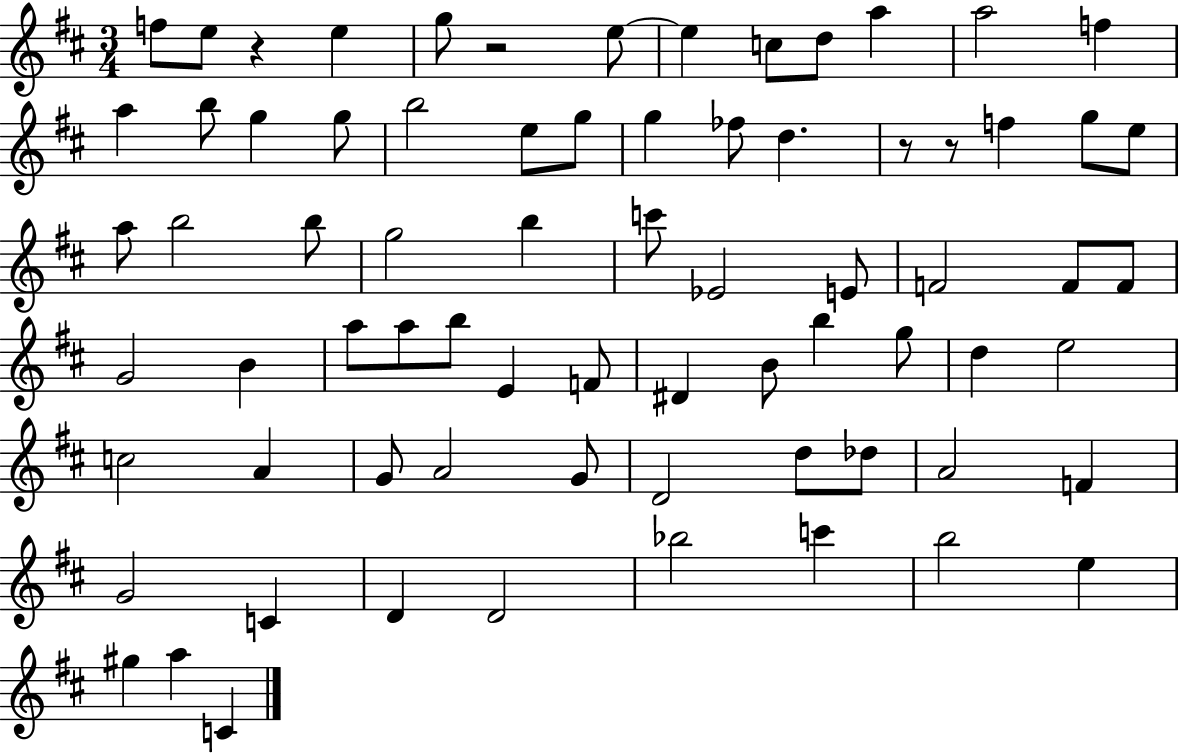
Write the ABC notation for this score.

X:1
T:
M:3/4
L:1/8
K:D
=f e z2 e2 | g z4 e- | e2 =c d a2 | a4 =f2 |
a2 b g2 g | b4 e g | g2 _f d3 | z z =f2 g e |
a b4 b | g4 b2 | =c' _E4 =E | =F4 =F =F |
G4 B2 | a a b E2 =F | ^D2 B b2 g | d2 e4 |
=c4 A2 | G A4 G | D4 d _d | A4 =F2 |
G4 =C2 | D2 D4 | _b4 =c'2 | b4 e2 |
^g2 a2 =C2 |]